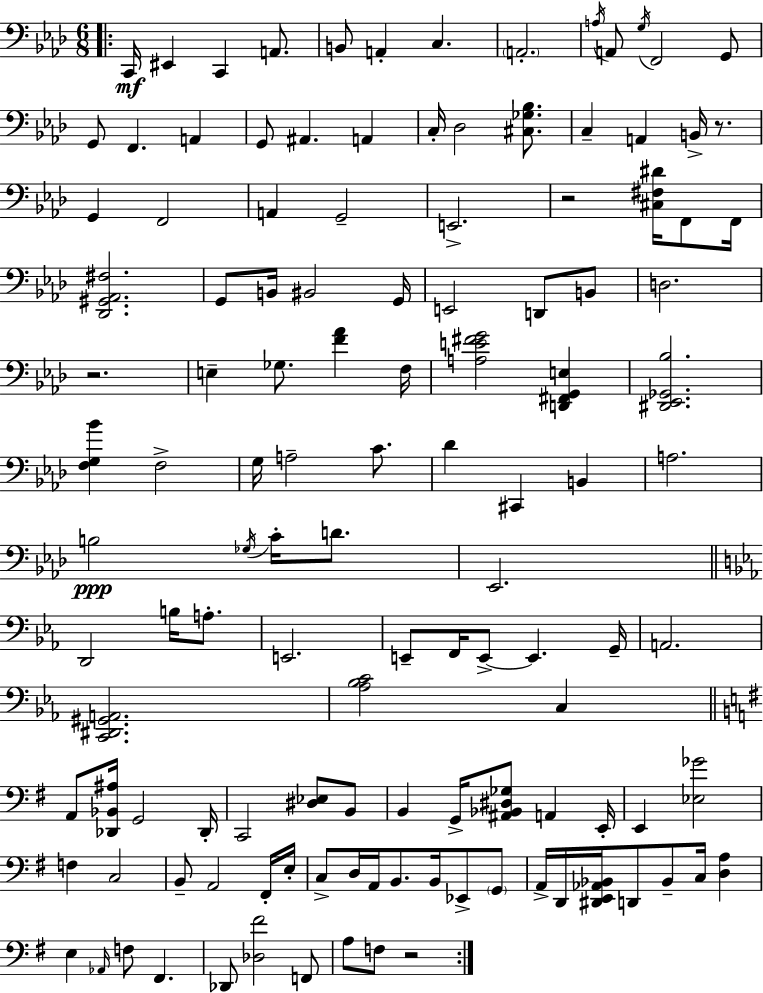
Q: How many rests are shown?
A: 4